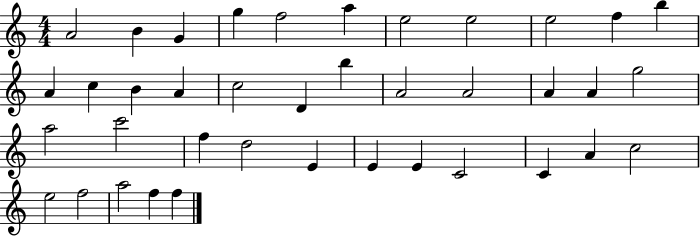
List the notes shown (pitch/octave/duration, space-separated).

A4/h B4/q G4/q G5/q F5/h A5/q E5/h E5/h E5/h F5/q B5/q A4/q C5/q B4/q A4/q C5/h D4/q B5/q A4/h A4/h A4/q A4/q G5/h A5/h C6/h F5/q D5/h E4/q E4/q E4/q C4/h C4/q A4/q C5/h E5/h F5/h A5/h F5/q F5/q